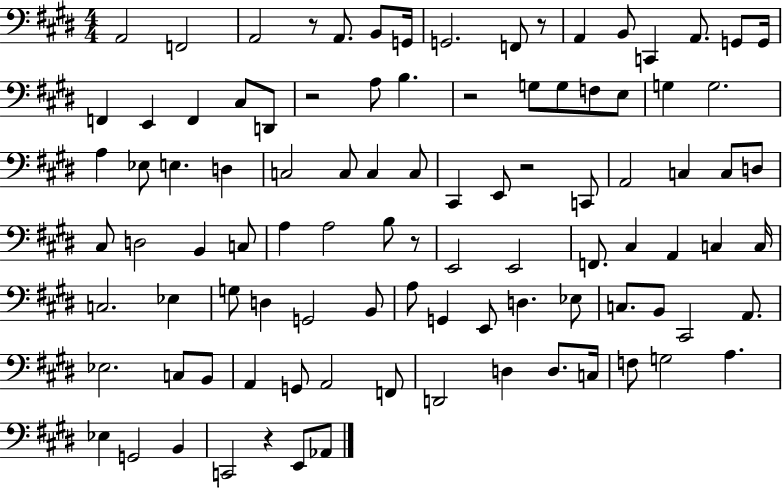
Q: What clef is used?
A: bass